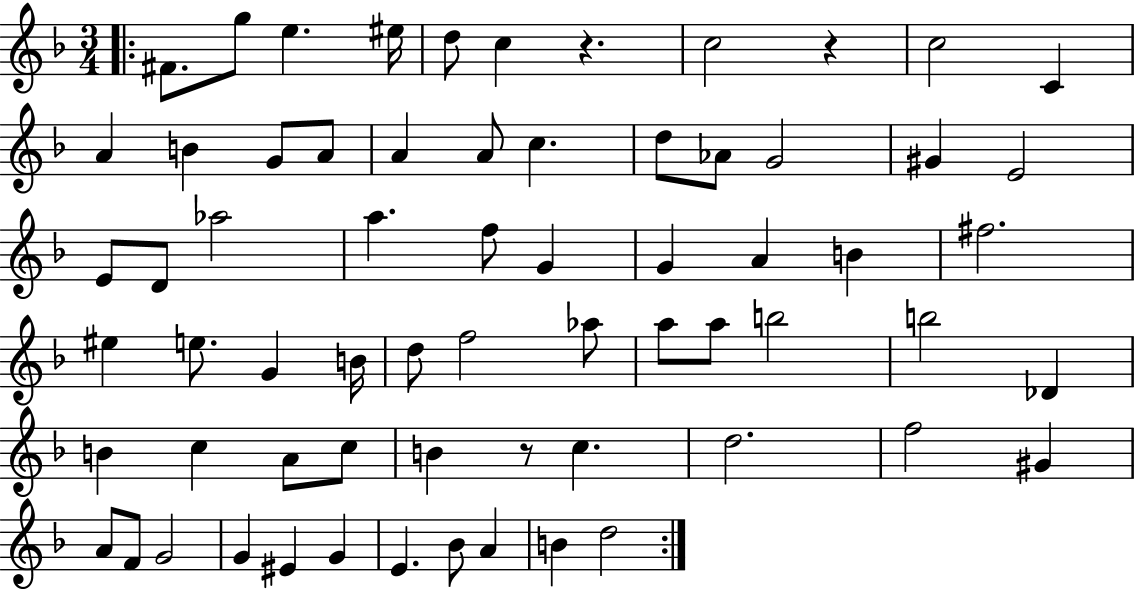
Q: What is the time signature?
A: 3/4